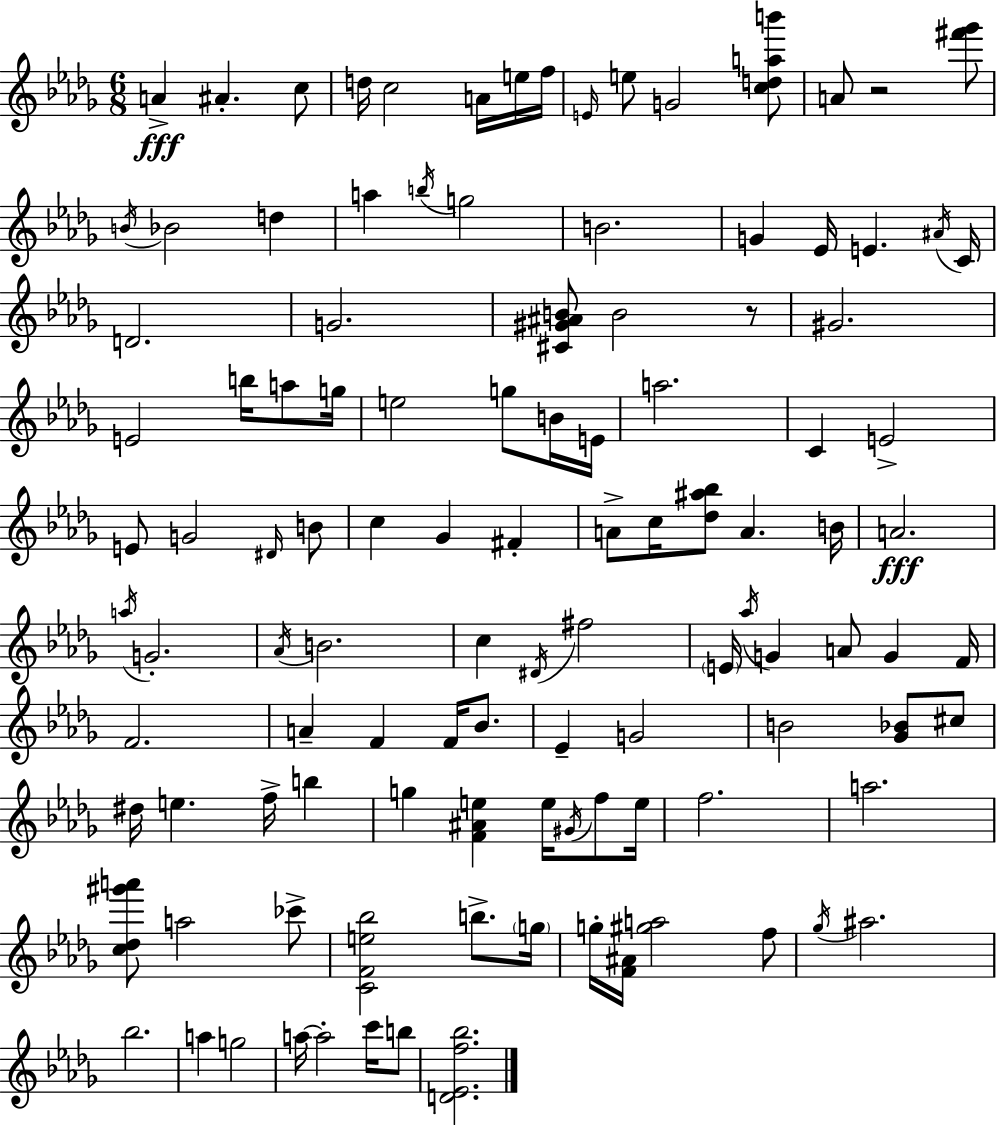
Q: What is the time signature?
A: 6/8